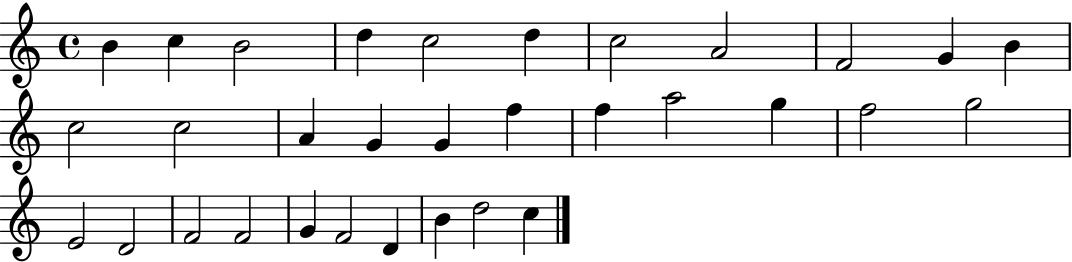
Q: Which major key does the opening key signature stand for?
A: C major